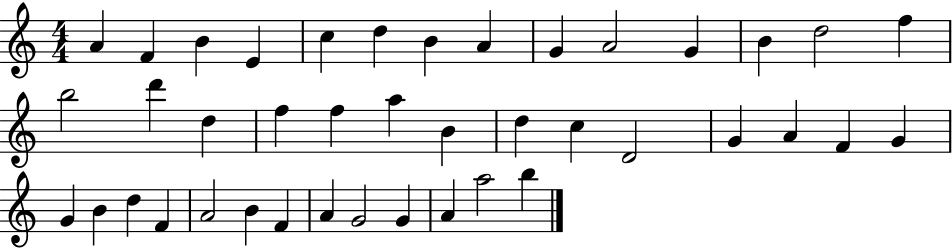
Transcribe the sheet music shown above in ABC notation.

X:1
T:
M:4/4
L:1/8
K:C
A2 F2 B2 E2 | c2 d2 B2 A2 | G2 A4 G2 | B2 d4 f2 |
b4 d'2 d2 | f2 f2 a2 B2 | d2 c2 D4 | G2 A2 F2 G2 |
G2 B2 d2 F2 | A4 B2 F2 | A2 G4 G2 | A2 a4 b2 |]